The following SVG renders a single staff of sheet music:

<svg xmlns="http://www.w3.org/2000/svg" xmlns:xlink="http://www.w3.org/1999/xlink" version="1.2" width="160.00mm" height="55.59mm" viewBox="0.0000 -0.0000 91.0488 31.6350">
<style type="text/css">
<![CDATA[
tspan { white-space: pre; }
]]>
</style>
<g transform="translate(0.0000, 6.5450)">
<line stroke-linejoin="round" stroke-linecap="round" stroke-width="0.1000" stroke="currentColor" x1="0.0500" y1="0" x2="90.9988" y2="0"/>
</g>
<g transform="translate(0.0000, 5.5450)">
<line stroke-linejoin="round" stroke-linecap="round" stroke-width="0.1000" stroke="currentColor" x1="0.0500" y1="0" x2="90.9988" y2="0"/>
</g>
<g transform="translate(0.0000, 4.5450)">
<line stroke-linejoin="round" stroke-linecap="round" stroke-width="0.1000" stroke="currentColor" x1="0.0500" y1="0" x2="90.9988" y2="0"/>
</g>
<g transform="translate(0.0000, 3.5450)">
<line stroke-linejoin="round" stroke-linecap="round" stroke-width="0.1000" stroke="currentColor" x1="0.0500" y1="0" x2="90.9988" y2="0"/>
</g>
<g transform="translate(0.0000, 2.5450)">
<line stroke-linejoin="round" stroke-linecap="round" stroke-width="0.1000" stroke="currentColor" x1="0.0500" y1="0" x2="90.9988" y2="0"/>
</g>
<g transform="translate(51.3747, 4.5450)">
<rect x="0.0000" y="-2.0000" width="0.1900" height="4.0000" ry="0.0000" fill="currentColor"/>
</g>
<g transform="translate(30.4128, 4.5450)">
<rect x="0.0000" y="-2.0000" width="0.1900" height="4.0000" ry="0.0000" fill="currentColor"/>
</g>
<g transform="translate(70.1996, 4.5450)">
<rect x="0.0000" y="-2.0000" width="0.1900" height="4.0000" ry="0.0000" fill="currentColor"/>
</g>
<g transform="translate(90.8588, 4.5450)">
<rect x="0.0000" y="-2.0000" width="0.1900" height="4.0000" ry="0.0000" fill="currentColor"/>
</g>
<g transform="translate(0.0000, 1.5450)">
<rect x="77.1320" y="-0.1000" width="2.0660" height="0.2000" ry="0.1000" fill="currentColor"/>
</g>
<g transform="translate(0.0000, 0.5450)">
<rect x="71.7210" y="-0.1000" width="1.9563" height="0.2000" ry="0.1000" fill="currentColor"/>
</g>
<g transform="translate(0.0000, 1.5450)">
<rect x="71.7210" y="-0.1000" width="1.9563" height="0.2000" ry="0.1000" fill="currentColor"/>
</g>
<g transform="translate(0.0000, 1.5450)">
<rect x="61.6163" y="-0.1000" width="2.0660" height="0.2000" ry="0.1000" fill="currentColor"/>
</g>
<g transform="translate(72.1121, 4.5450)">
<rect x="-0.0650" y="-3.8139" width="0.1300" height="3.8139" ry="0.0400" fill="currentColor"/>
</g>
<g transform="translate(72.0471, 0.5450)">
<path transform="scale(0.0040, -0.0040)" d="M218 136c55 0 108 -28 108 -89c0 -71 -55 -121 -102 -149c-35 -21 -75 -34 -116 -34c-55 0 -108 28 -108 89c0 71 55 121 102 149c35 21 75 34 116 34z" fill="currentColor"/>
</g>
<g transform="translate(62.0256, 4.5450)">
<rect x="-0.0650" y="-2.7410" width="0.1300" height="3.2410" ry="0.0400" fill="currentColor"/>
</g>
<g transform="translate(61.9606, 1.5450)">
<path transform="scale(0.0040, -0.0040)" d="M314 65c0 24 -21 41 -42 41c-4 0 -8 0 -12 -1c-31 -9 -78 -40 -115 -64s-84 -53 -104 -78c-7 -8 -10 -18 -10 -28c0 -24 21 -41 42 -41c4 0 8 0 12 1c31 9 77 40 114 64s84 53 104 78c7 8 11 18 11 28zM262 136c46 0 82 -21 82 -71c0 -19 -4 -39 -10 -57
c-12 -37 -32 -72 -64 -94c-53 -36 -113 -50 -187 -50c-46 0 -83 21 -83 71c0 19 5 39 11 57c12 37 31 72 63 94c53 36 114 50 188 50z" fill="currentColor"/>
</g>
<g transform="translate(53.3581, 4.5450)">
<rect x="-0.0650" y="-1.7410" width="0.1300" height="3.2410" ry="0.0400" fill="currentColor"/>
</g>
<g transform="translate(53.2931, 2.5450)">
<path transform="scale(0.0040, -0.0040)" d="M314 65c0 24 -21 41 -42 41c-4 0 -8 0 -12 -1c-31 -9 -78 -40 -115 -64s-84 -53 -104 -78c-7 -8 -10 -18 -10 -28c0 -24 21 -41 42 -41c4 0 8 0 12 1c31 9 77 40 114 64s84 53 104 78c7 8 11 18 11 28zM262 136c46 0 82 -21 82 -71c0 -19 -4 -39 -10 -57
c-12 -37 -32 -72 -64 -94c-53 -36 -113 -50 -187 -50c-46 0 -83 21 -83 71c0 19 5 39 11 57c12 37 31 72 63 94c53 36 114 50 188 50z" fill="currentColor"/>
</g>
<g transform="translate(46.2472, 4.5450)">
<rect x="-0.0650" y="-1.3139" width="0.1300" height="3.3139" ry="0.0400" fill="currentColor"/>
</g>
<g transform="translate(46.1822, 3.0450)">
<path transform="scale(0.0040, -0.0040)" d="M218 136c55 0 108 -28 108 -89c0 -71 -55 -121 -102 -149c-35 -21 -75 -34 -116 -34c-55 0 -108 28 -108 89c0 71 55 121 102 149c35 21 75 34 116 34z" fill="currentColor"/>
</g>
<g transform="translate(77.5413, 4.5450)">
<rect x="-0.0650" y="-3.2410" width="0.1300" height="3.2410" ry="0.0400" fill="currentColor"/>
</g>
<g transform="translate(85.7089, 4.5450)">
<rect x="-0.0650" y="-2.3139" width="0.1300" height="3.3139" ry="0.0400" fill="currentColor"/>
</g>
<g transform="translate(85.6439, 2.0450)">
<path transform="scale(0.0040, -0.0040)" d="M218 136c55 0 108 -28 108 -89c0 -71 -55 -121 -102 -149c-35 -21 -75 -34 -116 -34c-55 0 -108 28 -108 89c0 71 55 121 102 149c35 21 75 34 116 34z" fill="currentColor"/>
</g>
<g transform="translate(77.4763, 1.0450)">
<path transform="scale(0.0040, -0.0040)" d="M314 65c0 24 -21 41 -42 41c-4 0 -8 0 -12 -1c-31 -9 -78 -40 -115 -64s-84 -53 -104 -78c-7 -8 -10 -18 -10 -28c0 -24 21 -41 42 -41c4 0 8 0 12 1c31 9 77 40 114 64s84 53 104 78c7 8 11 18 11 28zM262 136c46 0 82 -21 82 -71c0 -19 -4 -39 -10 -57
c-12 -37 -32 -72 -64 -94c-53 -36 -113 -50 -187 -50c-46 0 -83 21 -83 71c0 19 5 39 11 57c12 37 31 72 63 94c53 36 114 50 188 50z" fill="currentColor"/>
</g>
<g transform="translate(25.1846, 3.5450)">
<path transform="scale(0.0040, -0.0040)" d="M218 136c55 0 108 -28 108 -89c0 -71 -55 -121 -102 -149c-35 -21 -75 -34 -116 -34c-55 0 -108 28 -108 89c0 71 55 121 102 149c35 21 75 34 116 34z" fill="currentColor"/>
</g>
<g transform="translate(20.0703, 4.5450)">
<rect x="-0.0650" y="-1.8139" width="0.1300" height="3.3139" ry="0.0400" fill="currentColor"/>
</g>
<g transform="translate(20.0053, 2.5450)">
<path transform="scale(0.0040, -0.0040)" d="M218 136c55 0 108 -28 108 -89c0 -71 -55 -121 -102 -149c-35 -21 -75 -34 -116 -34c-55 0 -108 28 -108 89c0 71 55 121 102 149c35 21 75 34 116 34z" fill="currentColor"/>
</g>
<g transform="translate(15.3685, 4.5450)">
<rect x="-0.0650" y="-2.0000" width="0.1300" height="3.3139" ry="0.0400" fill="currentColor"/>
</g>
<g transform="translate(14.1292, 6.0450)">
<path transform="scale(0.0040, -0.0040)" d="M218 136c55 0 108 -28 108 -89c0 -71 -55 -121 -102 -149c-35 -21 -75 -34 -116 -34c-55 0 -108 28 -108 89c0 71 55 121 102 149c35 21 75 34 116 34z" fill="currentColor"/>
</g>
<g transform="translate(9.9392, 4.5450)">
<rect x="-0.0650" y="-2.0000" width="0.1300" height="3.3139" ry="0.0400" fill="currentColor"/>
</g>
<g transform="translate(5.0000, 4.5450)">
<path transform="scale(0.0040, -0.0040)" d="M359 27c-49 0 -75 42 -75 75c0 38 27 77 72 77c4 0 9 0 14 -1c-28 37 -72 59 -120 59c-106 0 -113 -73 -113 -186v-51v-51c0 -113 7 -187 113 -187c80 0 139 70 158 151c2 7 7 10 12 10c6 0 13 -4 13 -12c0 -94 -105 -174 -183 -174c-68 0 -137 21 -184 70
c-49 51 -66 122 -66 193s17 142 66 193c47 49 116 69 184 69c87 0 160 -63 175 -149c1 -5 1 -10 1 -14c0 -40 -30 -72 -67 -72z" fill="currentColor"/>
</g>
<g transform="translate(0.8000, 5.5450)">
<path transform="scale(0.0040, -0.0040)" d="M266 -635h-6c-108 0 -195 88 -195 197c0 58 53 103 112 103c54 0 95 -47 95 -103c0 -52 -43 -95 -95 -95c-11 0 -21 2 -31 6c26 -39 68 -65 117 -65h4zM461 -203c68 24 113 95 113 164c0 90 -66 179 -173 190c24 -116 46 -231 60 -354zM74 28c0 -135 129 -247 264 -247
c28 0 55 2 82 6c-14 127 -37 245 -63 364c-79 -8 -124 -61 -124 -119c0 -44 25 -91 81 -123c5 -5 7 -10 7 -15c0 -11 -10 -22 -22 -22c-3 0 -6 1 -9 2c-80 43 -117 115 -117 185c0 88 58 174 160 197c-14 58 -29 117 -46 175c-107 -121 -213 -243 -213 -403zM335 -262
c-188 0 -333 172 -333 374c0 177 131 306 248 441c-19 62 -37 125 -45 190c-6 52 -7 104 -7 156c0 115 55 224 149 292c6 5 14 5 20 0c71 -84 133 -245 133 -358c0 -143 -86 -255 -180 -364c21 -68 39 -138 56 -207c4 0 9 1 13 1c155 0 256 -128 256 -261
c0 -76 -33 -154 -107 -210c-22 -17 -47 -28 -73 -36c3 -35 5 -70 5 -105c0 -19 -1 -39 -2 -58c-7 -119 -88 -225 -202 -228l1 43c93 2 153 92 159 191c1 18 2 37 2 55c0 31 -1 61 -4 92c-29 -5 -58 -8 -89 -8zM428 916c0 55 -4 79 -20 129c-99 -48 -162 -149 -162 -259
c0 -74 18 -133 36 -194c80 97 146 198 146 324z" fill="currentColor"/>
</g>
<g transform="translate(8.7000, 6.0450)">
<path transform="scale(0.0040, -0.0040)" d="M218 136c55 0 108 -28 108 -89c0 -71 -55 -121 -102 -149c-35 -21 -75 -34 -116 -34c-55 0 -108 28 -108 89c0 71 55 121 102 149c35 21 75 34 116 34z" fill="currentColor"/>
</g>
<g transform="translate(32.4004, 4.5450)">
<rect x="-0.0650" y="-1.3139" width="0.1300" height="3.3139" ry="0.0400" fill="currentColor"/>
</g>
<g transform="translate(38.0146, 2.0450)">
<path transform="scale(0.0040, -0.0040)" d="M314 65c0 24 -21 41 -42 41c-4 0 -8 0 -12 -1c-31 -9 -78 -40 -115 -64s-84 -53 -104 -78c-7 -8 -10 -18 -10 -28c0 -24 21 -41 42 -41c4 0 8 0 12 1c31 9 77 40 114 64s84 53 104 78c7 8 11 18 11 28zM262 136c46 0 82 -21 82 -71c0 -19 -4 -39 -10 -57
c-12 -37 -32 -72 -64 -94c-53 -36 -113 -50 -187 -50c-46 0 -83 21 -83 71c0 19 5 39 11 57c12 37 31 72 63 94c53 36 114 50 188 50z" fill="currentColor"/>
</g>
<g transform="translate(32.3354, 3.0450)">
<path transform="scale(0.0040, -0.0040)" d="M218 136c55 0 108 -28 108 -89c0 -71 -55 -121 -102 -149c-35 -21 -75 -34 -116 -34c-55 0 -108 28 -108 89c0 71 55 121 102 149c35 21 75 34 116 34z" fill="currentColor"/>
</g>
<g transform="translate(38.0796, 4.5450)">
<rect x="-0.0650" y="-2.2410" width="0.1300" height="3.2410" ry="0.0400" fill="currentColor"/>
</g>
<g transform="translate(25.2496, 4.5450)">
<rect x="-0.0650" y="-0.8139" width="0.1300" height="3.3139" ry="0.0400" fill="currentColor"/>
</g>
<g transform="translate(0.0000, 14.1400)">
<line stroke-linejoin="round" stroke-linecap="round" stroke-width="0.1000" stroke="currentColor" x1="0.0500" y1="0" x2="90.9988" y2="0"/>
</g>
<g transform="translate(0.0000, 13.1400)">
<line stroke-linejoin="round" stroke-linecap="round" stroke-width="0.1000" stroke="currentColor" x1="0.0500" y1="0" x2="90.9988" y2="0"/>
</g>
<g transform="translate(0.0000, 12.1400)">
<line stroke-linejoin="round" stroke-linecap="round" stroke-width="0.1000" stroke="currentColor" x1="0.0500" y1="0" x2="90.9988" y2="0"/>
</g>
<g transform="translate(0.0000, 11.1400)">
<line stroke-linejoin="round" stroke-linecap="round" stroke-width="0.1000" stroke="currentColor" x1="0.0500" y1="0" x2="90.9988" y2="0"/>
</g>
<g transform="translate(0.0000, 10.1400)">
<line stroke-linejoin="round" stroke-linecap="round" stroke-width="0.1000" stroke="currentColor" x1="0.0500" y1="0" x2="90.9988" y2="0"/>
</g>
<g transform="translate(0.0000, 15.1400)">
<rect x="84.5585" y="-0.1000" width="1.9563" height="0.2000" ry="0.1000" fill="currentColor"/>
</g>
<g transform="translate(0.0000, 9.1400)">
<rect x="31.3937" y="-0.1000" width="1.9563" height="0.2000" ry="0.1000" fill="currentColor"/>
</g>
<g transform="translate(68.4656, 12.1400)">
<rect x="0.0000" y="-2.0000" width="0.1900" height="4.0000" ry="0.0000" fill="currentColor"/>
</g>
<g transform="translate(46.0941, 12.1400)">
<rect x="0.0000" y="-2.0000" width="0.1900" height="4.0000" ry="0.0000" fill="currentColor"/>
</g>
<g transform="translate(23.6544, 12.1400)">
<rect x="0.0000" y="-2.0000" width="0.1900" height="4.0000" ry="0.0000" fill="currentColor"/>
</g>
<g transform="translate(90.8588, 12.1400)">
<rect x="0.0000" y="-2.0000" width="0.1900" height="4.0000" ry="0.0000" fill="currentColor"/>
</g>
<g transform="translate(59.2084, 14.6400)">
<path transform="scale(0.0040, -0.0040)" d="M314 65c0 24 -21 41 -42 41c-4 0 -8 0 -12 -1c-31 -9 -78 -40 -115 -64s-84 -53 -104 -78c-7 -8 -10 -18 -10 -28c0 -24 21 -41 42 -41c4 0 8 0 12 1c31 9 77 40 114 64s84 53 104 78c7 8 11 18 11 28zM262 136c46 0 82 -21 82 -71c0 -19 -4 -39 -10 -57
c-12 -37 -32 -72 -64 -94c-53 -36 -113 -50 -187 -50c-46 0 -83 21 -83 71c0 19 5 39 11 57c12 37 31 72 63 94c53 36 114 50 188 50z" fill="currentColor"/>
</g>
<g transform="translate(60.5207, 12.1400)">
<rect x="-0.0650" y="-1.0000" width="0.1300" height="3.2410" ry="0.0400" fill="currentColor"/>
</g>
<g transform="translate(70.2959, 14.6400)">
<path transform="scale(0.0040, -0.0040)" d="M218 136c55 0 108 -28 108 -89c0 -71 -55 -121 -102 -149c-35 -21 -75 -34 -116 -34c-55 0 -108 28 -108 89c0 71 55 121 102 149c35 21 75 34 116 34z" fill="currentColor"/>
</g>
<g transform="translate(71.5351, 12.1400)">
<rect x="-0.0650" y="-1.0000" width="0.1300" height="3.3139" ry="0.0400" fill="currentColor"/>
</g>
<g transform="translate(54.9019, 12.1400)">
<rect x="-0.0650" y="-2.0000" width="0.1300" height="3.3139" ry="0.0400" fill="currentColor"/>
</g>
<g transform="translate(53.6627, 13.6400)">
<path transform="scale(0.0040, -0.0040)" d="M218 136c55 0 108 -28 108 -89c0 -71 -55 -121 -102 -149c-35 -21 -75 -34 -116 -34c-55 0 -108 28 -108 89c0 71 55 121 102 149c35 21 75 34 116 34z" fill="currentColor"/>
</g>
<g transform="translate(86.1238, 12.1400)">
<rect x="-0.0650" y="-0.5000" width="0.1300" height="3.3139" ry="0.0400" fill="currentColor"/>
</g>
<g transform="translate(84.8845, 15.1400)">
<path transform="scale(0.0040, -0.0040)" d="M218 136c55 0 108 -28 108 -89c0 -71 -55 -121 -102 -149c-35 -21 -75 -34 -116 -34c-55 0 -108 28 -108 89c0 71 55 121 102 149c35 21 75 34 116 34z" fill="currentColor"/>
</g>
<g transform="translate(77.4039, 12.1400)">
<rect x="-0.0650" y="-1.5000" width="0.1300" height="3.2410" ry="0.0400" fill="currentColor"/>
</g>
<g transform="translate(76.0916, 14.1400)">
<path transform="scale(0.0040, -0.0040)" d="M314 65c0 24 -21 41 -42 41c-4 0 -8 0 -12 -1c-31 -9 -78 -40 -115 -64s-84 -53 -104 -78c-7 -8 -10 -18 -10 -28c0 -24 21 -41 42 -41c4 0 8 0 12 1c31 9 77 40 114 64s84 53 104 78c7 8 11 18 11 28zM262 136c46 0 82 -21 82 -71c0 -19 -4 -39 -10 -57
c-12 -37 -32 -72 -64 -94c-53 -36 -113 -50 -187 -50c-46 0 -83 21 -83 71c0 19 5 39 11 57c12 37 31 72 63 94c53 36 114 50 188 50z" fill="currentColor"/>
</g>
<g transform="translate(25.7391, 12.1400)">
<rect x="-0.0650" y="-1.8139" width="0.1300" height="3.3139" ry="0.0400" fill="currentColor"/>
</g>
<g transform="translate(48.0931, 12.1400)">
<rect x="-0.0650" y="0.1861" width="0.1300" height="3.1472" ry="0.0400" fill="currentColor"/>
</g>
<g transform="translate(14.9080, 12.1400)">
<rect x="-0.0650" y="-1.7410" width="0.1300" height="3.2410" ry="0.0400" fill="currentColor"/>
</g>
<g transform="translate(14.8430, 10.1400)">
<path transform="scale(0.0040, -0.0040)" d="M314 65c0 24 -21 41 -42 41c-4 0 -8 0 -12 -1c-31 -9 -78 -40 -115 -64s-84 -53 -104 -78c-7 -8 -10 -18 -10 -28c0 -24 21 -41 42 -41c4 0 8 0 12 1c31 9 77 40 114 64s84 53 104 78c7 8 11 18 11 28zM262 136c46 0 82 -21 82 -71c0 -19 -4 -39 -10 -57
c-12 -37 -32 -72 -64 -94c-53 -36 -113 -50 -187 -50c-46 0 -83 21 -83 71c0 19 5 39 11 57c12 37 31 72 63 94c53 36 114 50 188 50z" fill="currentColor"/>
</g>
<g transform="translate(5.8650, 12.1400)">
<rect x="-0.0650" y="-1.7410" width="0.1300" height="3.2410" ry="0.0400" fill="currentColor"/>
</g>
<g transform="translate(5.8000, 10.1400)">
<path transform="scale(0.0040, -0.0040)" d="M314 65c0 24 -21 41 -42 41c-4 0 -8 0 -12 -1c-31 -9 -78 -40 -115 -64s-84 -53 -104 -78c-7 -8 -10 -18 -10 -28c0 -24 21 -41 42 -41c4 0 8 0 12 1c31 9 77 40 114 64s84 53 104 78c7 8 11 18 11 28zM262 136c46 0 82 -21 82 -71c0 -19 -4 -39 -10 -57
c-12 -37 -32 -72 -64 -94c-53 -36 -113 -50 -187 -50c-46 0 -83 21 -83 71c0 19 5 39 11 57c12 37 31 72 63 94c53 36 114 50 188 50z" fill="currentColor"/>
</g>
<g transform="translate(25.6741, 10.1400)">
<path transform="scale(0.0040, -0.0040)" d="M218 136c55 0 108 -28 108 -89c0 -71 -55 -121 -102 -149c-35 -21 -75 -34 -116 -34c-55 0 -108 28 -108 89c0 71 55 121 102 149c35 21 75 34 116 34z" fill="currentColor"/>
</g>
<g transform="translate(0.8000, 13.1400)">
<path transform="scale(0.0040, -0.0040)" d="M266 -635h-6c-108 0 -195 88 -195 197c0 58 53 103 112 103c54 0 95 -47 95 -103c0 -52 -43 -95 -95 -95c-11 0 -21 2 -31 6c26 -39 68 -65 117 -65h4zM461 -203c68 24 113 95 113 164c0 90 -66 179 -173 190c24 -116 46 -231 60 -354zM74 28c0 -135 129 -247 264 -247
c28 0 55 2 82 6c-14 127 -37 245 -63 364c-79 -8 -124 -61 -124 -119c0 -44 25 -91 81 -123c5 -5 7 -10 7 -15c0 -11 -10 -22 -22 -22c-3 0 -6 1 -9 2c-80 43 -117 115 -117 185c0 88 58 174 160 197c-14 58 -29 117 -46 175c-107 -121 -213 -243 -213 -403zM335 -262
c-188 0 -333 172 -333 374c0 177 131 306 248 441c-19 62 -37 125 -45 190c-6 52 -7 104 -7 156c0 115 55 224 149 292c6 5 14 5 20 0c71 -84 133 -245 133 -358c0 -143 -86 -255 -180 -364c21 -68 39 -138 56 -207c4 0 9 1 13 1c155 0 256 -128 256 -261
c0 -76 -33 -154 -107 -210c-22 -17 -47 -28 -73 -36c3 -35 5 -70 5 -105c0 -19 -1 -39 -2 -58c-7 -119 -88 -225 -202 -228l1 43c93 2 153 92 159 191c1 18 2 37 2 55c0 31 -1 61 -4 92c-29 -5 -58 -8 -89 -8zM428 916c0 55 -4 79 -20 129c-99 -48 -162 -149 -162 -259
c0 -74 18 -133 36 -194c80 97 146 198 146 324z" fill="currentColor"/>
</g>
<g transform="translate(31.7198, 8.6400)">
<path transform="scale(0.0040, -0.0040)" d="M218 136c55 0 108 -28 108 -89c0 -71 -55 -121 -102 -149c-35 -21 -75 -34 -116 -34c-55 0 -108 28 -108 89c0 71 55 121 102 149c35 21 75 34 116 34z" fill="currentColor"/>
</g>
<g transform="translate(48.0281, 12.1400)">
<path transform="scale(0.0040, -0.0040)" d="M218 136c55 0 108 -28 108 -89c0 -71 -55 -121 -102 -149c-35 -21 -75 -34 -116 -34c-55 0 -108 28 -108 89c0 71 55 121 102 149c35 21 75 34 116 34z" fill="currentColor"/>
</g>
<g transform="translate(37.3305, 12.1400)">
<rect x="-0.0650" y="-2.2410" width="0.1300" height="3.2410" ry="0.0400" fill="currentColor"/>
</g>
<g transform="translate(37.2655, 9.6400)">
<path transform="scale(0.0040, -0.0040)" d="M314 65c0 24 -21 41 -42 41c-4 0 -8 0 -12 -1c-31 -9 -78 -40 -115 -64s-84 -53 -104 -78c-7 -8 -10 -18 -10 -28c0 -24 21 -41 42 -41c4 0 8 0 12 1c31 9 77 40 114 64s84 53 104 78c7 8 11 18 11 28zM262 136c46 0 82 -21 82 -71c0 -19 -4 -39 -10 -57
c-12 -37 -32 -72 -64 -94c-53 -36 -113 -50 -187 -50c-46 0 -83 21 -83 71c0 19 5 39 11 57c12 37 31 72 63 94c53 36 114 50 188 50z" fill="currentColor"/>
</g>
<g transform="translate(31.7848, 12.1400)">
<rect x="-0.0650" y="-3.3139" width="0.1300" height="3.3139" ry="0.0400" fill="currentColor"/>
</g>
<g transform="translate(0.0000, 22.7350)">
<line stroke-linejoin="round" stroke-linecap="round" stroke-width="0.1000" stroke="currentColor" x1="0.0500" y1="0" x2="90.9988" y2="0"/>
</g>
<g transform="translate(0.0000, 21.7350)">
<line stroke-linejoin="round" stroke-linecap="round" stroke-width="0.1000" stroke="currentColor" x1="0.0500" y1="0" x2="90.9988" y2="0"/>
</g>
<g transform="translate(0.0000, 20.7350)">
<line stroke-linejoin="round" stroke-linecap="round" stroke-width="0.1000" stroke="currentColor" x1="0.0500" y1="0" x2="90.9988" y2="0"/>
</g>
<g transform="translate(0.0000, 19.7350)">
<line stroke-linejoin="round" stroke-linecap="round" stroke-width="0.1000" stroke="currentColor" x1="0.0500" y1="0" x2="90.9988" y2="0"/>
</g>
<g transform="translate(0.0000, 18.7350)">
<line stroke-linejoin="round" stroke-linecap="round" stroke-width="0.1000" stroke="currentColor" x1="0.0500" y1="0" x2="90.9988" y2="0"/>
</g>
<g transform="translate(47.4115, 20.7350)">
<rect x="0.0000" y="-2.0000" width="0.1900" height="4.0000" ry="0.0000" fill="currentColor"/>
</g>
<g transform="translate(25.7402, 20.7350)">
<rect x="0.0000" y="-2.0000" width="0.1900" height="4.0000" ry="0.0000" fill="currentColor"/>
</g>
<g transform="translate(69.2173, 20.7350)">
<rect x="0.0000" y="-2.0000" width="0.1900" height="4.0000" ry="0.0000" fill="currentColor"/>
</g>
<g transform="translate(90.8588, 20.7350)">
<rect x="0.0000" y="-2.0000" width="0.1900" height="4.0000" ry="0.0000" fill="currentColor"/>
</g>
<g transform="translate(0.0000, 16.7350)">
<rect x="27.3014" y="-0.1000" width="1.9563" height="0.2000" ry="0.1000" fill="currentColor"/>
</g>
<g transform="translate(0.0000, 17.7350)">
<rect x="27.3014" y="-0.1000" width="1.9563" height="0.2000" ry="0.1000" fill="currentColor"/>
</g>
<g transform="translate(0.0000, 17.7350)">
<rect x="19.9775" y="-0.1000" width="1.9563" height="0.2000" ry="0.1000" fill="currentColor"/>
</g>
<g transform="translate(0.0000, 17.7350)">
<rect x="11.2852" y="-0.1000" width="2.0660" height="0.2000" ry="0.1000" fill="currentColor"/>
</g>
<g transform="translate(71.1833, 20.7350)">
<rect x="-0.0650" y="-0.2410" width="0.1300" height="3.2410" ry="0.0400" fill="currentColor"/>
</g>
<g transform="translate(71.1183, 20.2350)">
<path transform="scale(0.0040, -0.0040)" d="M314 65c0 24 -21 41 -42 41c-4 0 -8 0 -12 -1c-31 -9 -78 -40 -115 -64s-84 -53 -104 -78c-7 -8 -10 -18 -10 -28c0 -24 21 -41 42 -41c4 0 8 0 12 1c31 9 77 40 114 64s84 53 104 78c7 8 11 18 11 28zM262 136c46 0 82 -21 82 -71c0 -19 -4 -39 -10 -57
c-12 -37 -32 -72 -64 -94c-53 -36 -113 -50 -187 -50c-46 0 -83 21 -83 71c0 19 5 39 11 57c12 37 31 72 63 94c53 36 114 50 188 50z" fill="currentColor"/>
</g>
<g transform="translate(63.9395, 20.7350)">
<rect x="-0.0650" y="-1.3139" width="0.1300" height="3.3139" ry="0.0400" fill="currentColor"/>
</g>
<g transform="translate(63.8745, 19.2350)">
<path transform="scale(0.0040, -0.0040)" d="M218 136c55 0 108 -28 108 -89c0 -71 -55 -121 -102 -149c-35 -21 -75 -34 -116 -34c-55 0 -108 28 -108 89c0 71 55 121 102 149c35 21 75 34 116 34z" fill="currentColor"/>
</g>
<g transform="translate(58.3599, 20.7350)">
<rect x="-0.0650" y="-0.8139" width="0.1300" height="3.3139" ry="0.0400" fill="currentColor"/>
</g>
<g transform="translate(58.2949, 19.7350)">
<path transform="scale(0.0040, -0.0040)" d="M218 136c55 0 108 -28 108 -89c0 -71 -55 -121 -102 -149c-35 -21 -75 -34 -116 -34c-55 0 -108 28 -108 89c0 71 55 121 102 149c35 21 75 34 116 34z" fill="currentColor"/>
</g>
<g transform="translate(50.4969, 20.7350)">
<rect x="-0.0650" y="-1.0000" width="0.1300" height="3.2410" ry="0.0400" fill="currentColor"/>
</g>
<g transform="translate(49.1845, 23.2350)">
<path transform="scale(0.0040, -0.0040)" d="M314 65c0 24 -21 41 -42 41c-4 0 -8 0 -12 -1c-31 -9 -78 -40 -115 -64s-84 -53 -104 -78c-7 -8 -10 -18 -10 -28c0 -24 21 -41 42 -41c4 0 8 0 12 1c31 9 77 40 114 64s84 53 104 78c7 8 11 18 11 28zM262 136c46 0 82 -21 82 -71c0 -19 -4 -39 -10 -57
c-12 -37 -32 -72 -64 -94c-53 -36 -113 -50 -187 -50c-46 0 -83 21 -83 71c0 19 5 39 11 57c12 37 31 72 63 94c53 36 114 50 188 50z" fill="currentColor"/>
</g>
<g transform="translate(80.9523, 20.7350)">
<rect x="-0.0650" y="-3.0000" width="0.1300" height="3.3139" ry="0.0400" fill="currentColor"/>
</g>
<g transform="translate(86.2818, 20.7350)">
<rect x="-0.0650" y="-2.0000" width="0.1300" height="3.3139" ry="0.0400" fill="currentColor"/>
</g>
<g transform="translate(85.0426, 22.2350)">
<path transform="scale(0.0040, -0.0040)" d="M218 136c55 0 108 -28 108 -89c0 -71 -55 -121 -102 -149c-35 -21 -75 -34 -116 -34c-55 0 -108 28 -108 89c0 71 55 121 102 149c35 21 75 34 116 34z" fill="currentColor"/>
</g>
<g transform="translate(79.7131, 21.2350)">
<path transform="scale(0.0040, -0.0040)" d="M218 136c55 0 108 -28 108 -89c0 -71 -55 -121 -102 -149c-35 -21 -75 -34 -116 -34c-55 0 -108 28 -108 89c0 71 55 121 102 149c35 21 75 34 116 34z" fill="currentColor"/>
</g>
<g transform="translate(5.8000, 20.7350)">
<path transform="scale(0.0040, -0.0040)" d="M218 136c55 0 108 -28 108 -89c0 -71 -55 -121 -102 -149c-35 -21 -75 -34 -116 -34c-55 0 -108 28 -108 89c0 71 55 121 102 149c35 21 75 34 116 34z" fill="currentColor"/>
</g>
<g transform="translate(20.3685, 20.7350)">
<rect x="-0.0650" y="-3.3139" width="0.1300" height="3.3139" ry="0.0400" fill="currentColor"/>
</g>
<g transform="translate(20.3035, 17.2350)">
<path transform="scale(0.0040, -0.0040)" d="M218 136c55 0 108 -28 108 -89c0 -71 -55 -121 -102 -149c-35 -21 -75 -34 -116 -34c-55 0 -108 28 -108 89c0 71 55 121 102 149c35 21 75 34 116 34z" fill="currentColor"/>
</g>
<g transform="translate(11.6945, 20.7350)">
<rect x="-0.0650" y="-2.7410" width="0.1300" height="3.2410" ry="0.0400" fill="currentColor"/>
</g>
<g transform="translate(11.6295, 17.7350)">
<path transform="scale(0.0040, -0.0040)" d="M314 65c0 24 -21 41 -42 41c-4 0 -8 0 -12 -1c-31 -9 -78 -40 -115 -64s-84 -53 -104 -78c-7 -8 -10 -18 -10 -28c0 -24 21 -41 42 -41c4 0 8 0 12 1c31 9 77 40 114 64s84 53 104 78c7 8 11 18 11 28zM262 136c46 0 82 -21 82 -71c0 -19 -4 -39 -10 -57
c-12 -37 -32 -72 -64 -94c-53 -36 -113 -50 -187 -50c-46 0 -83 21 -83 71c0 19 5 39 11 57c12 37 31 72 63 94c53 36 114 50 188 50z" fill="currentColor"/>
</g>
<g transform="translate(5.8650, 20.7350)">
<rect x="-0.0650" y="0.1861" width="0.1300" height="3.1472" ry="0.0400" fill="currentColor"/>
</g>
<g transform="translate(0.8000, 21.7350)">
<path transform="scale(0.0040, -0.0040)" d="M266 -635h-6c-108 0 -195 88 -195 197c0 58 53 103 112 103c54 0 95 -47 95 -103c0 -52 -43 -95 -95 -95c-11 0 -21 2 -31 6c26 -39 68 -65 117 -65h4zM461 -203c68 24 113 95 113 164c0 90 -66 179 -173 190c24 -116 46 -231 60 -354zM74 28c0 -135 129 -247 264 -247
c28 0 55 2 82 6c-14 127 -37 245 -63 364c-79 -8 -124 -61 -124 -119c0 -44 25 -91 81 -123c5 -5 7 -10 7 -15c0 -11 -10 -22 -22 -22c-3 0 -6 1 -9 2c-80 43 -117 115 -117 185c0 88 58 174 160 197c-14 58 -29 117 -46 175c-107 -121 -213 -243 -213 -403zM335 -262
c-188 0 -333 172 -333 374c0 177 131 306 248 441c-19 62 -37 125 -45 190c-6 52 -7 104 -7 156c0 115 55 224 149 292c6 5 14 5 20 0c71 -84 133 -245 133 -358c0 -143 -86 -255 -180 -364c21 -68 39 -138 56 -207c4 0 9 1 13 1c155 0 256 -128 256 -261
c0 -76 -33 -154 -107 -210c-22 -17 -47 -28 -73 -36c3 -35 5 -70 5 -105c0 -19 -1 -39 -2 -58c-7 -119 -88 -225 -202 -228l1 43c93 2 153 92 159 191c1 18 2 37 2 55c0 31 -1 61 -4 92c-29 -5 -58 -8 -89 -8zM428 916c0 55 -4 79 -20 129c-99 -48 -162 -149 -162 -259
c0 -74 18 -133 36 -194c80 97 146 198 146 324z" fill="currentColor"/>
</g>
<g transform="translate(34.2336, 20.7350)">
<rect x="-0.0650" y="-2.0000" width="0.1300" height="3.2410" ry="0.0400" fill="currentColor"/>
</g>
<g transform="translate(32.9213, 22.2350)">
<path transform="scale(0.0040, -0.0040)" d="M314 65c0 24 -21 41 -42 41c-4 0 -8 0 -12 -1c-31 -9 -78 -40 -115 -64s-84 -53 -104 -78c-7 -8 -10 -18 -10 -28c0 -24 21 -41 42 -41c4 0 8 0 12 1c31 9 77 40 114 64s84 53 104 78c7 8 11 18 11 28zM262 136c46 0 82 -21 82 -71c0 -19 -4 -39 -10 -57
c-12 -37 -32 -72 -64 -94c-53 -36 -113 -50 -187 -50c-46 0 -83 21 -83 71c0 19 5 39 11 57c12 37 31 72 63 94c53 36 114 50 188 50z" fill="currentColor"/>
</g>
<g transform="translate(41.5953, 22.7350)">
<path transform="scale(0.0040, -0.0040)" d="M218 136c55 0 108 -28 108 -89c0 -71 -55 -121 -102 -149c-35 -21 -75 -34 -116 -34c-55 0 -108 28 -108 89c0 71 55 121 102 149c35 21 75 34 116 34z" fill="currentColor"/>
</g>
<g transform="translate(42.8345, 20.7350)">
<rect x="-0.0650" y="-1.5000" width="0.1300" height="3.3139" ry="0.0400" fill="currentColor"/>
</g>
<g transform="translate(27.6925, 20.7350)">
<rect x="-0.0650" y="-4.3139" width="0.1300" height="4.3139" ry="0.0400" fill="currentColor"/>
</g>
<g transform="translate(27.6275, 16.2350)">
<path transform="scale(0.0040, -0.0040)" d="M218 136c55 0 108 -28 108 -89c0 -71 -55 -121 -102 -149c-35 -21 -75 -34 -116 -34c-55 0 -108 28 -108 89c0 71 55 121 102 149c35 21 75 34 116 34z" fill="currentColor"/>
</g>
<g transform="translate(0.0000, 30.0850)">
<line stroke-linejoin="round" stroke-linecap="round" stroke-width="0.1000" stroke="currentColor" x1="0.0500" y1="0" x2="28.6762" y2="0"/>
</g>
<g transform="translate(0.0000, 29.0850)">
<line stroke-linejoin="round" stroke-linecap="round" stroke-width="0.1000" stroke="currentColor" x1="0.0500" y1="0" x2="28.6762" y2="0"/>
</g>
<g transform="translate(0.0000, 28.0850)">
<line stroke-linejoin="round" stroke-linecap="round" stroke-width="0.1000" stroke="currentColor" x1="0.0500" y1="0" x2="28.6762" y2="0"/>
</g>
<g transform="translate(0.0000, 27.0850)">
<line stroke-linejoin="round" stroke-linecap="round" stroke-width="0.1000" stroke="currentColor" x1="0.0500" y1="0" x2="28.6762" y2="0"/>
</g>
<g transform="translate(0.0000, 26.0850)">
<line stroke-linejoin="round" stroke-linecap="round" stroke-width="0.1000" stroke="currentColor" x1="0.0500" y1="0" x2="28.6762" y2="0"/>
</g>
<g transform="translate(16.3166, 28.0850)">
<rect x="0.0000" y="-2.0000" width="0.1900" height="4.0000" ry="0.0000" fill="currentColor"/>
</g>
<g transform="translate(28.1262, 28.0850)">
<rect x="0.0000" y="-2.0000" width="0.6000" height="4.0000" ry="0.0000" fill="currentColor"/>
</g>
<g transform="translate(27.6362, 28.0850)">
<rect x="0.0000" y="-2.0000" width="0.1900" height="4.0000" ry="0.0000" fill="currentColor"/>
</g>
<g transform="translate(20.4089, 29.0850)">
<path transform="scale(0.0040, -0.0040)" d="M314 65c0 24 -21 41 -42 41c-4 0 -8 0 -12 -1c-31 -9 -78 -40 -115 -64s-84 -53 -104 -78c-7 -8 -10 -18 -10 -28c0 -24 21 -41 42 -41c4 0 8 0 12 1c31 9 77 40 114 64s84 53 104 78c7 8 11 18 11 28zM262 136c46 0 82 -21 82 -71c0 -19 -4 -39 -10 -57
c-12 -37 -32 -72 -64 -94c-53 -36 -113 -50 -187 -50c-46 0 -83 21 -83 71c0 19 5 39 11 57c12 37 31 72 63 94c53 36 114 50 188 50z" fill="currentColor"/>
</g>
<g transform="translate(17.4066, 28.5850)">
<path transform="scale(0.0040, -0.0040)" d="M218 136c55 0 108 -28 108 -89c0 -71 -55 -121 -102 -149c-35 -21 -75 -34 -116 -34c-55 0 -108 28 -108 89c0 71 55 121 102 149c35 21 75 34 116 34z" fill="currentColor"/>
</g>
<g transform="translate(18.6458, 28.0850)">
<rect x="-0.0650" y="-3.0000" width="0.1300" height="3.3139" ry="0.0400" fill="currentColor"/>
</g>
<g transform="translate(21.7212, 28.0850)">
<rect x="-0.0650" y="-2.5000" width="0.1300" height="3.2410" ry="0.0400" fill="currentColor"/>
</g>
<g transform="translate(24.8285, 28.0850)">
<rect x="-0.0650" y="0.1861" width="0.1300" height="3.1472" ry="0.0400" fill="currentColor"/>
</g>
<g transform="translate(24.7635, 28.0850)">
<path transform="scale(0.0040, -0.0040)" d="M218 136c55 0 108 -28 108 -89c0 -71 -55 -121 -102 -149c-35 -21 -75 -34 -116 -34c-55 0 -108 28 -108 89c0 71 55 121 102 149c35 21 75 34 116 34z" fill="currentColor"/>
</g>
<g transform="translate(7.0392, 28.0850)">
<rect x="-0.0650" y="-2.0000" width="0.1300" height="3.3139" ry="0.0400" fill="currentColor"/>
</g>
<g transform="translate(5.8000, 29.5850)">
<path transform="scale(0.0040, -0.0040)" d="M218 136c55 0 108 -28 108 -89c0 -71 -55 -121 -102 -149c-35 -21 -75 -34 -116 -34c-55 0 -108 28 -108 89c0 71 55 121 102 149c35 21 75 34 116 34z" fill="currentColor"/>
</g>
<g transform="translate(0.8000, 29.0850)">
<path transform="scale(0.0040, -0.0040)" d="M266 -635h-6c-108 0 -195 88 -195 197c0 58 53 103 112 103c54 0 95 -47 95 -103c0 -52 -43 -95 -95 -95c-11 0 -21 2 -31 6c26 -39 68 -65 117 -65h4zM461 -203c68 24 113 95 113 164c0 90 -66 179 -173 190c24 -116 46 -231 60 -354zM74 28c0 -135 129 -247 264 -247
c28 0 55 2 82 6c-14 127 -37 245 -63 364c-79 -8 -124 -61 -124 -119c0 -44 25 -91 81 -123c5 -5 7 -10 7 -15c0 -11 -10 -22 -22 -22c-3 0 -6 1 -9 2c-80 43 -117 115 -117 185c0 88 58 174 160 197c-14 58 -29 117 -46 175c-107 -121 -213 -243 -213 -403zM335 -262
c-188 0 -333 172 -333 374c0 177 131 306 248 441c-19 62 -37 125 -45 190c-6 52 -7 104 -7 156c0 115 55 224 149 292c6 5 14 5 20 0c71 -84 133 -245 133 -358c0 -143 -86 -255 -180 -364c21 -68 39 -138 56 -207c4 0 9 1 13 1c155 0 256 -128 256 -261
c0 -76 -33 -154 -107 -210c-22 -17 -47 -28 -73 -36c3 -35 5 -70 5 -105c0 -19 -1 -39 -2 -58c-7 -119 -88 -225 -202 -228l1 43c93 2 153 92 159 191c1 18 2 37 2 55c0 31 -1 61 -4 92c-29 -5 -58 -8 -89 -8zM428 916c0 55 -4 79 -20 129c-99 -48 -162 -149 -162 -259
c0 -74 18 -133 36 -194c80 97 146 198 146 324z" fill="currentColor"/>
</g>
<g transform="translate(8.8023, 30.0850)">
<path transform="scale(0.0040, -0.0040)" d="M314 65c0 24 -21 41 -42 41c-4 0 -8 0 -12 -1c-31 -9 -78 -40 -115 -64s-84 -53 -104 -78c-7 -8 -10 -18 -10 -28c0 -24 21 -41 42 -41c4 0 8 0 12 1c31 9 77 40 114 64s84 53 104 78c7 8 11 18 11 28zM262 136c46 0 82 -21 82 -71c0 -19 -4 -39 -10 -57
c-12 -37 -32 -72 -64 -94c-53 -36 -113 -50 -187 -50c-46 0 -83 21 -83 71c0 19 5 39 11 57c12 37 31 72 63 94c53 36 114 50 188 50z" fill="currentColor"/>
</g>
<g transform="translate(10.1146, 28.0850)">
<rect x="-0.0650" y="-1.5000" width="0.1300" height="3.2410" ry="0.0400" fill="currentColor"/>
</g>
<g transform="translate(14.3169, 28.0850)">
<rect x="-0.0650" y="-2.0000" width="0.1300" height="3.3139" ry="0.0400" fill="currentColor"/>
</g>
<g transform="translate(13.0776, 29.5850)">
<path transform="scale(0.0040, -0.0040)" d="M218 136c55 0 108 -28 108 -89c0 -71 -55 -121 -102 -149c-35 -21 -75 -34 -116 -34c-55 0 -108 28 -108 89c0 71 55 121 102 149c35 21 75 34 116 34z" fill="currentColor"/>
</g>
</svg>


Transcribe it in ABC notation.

X:1
T:
M:C
L:1/8
K:C
F2 F2 f2 d2 | e2 g4 e2 | f4 a4 | c'2 b4 g2 |
f4 f4 | f2 b2 g4 | B2 F2 D4 | D2 E4 C2 |
B2 a4 b2 | d'2 F4 E2 | D4 d2 e2 | c4 A2 F2 |
F2 E4 F2 | A2 G4 B2 |]